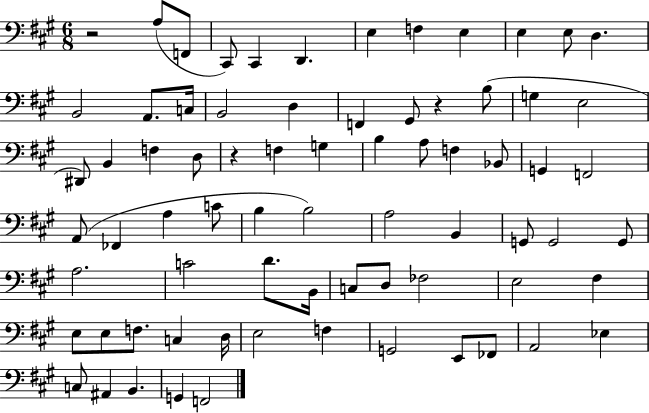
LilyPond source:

{
  \clef bass
  \numericTimeSignature
  \time 6/8
  \key a \major
  r2 a8( f,8 | cis,8) cis,4 d,4. | e4 f4 e4 | e4 e8 d4. | \break b,2 a,8. c16 | b,2 d4 | f,4 gis,8 r4 b8( | g4 e2 | \break dis,8) b,4 f4 d8 | r4 f4 g4 | b4 a8 f4 bes,8 | g,4 f,2 | \break a,8( fes,4 a4 c'8 | b4 b2) | a2 b,4 | g,8 g,2 g,8 | \break a2. | c'2 d'8. b,16 | c8 d8 fes2 | e2 fis4 | \break e8 e8 f8. c4 d16 | e2 f4 | g,2 e,8 fes,8 | a,2 ees4 | \break c8 ais,4 b,4. | g,4 f,2 | \bar "|."
}